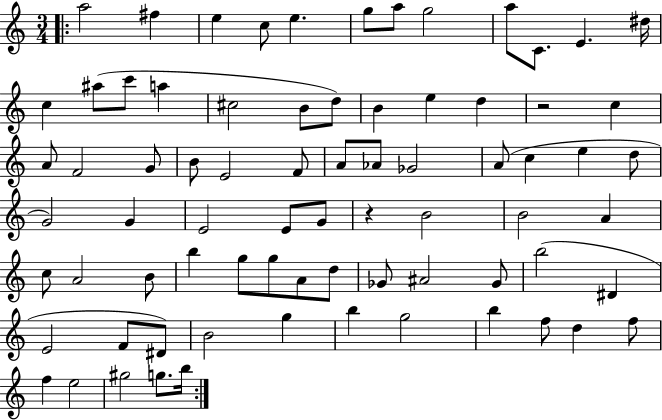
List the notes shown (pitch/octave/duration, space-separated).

A5/h F#5/q E5/q C5/e E5/q. G5/e A5/e G5/h A5/e C4/e. E4/q. D#5/s C5/q A#5/e C6/e A5/q C#5/h B4/e D5/e B4/q E5/q D5/q R/h C5/q A4/e F4/h G4/e B4/e E4/h F4/e A4/e Ab4/e Gb4/h A4/e C5/q E5/q D5/e G4/h G4/q E4/h E4/e G4/e R/q B4/h B4/h A4/q C5/e A4/h B4/e B5/q G5/e G5/e A4/e D5/e Gb4/e A#4/h Gb4/e B5/h D#4/q E4/h F4/e D#4/e B4/h G5/q B5/q G5/h B5/q F5/e D5/q F5/e F5/q E5/h G#5/h G5/e. B5/s